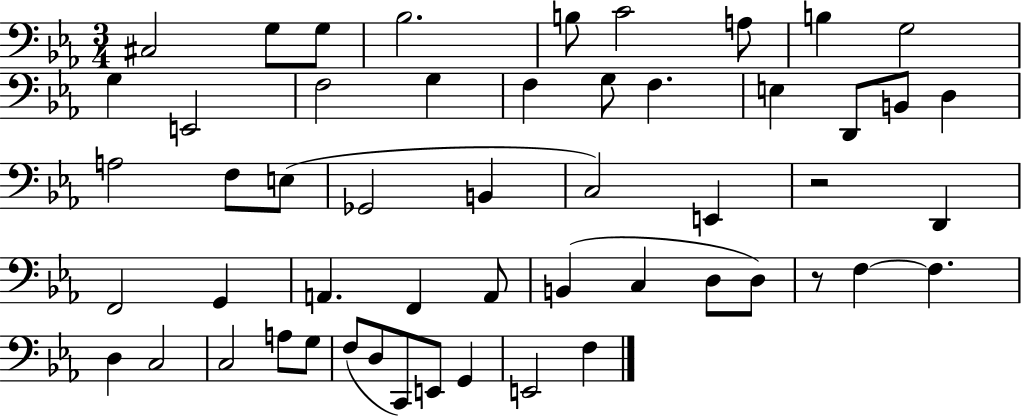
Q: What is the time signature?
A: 3/4